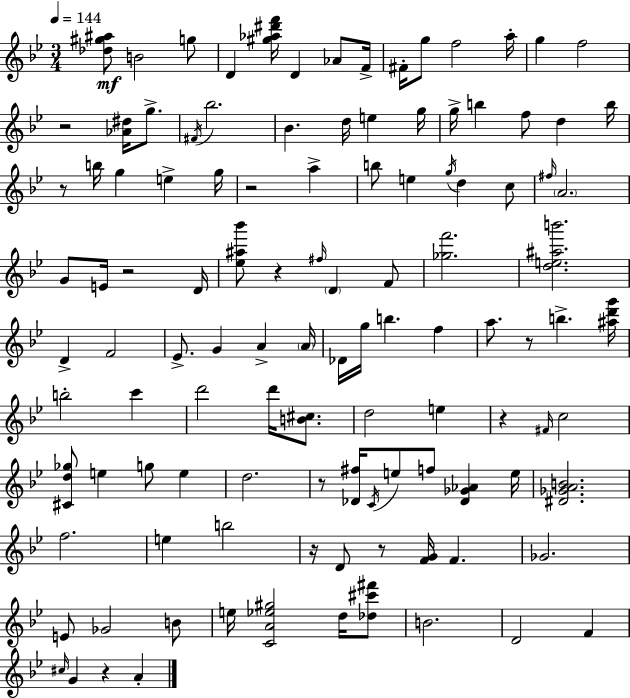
[Db5,G#5,A#5]/e B4/h G5/e D4/q [G#5,Ab5,D#6,F6]/s D4/q Ab4/e F4/s F#4/s G5/e F5/h A5/s G5/q F5/h R/h [Ab4,D#5]/s G5/e. {F#4/s} Bb5/h. Bb4/q. D5/s E5/q G5/s G5/s B5/q F5/e D5/q B5/s R/e B5/s G5/q E5/q G5/s R/h A5/q B5/e E5/q {G5/s} D5/q C5/e {F#5/s} A4/h. G4/e E4/s R/h D4/s [Eb5,A#5,Bb6]/e R/q {F#5/s} D4/q F4/e [Gb5,F6]/h. [D5,E5,A#5,B6]/h. D4/q F4/h Eb4/e. G4/q A4/q A4/s Db4/s G5/s B5/q. F5/q A5/e. R/e B5/q. [A#5,D6,G6]/s B5/h C6/q D6/h D6/s [B4,C#5]/e. D5/h E5/q R/q {F#4/s} C5/h [C#4,D5,Gb5]/e E5/q G5/e E5/q D5/h. R/e [Db4,F#5]/s {C4/s} E5/e F5/e [Db4,Gb4,Ab4]/q E5/s [D#4,Gb4,A4,B4]/h. F5/h. E5/q B5/h R/s D4/e R/e [F4,G4]/s F4/q. Gb4/h. E4/e Gb4/h B4/e E5/s [C4,A4,Eb5,G#5]/h D5/s [Db5,C#6,F#6]/e B4/h. D4/h F4/q {C#5/s} G4/q R/q A4/q